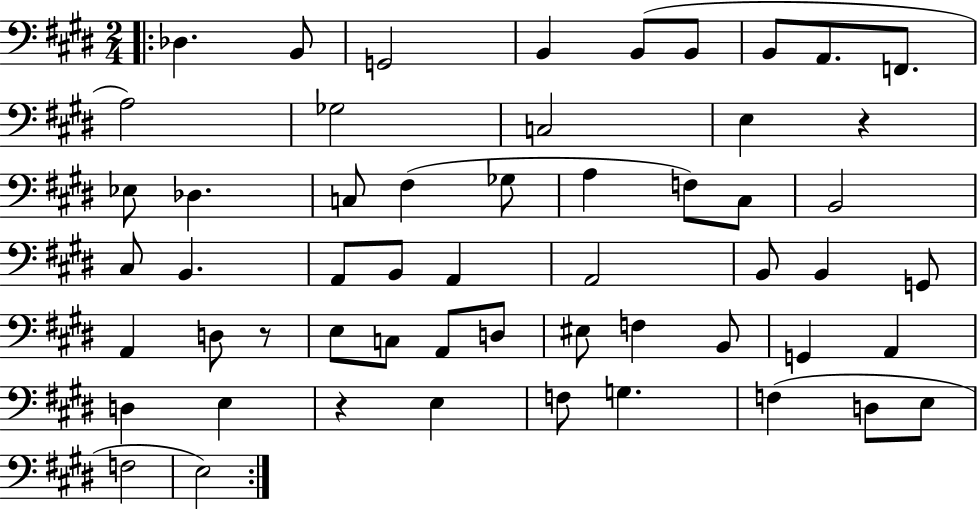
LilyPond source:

{
  \clef bass
  \numericTimeSignature
  \time 2/4
  \key e \major
  \repeat volta 2 { \bar ".|:" des4. b,8 | g,2 | b,4 b,8( b,8 | b,8 a,8. f,8. | \break a2) | ges2 | c2 | e4 r4 | \break ees8 des4. | c8 fis4( ges8 | a4 f8) cis8 | b,2 | \break cis8 b,4. | a,8 b,8 a,4 | a,2 | b,8 b,4 g,8 | \break a,4 d8 r8 | e8 c8 a,8 d8 | eis8 f4 b,8 | g,4 a,4 | \break d4 e4 | r4 e4 | f8 g4. | f4( d8 e8 | \break f2 | e2) | }
}